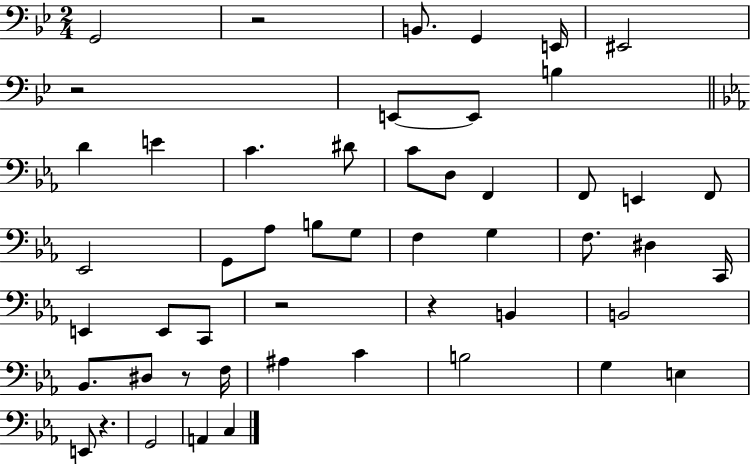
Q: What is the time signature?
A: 2/4